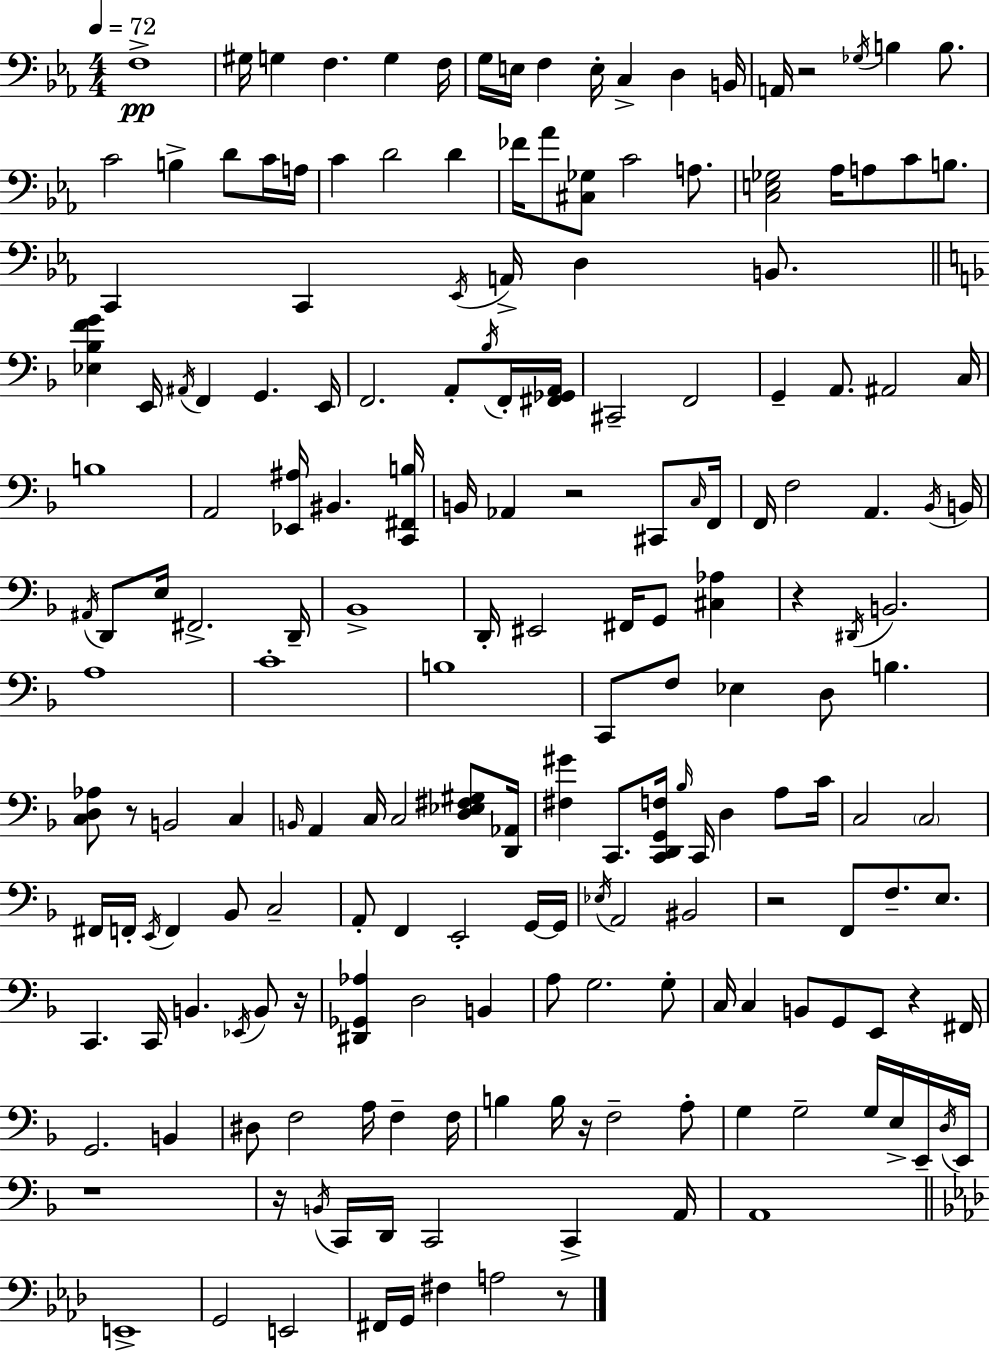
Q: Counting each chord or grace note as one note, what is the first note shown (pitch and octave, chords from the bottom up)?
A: F3